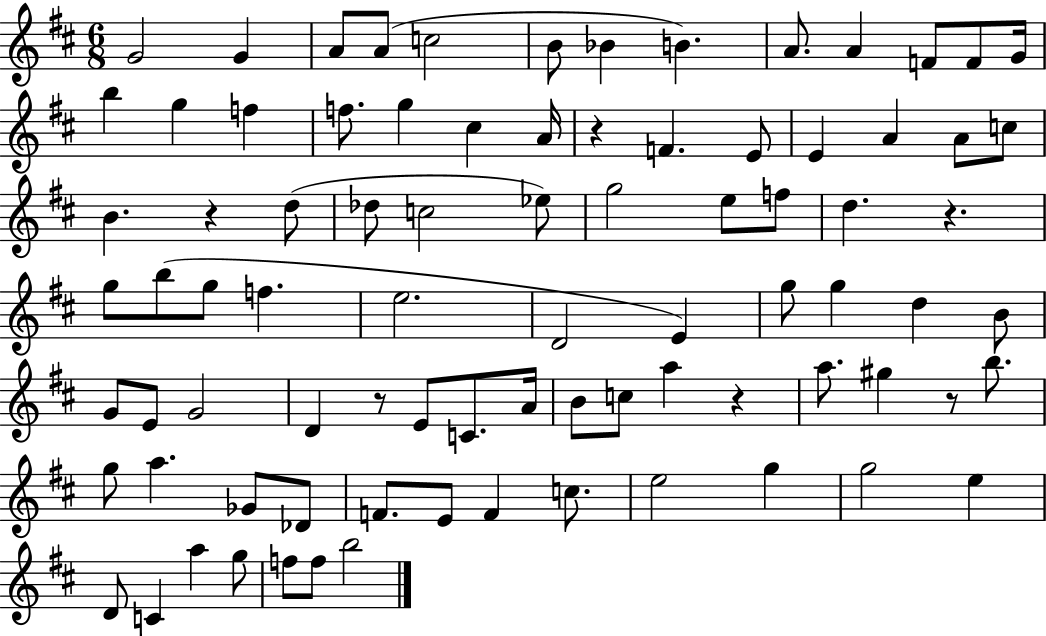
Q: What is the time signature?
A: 6/8